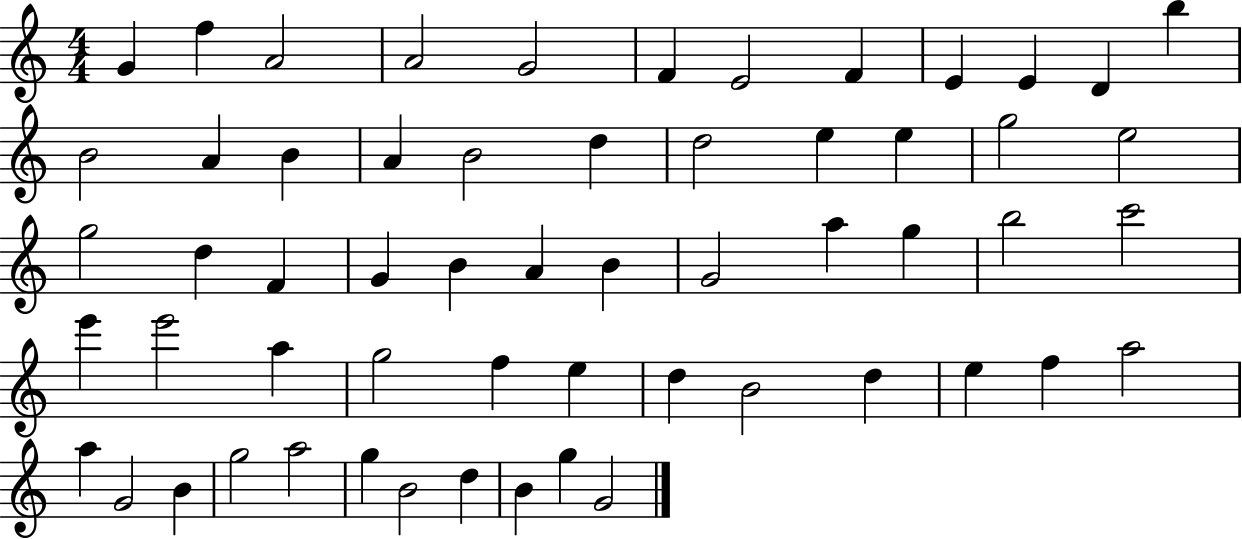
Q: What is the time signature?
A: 4/4